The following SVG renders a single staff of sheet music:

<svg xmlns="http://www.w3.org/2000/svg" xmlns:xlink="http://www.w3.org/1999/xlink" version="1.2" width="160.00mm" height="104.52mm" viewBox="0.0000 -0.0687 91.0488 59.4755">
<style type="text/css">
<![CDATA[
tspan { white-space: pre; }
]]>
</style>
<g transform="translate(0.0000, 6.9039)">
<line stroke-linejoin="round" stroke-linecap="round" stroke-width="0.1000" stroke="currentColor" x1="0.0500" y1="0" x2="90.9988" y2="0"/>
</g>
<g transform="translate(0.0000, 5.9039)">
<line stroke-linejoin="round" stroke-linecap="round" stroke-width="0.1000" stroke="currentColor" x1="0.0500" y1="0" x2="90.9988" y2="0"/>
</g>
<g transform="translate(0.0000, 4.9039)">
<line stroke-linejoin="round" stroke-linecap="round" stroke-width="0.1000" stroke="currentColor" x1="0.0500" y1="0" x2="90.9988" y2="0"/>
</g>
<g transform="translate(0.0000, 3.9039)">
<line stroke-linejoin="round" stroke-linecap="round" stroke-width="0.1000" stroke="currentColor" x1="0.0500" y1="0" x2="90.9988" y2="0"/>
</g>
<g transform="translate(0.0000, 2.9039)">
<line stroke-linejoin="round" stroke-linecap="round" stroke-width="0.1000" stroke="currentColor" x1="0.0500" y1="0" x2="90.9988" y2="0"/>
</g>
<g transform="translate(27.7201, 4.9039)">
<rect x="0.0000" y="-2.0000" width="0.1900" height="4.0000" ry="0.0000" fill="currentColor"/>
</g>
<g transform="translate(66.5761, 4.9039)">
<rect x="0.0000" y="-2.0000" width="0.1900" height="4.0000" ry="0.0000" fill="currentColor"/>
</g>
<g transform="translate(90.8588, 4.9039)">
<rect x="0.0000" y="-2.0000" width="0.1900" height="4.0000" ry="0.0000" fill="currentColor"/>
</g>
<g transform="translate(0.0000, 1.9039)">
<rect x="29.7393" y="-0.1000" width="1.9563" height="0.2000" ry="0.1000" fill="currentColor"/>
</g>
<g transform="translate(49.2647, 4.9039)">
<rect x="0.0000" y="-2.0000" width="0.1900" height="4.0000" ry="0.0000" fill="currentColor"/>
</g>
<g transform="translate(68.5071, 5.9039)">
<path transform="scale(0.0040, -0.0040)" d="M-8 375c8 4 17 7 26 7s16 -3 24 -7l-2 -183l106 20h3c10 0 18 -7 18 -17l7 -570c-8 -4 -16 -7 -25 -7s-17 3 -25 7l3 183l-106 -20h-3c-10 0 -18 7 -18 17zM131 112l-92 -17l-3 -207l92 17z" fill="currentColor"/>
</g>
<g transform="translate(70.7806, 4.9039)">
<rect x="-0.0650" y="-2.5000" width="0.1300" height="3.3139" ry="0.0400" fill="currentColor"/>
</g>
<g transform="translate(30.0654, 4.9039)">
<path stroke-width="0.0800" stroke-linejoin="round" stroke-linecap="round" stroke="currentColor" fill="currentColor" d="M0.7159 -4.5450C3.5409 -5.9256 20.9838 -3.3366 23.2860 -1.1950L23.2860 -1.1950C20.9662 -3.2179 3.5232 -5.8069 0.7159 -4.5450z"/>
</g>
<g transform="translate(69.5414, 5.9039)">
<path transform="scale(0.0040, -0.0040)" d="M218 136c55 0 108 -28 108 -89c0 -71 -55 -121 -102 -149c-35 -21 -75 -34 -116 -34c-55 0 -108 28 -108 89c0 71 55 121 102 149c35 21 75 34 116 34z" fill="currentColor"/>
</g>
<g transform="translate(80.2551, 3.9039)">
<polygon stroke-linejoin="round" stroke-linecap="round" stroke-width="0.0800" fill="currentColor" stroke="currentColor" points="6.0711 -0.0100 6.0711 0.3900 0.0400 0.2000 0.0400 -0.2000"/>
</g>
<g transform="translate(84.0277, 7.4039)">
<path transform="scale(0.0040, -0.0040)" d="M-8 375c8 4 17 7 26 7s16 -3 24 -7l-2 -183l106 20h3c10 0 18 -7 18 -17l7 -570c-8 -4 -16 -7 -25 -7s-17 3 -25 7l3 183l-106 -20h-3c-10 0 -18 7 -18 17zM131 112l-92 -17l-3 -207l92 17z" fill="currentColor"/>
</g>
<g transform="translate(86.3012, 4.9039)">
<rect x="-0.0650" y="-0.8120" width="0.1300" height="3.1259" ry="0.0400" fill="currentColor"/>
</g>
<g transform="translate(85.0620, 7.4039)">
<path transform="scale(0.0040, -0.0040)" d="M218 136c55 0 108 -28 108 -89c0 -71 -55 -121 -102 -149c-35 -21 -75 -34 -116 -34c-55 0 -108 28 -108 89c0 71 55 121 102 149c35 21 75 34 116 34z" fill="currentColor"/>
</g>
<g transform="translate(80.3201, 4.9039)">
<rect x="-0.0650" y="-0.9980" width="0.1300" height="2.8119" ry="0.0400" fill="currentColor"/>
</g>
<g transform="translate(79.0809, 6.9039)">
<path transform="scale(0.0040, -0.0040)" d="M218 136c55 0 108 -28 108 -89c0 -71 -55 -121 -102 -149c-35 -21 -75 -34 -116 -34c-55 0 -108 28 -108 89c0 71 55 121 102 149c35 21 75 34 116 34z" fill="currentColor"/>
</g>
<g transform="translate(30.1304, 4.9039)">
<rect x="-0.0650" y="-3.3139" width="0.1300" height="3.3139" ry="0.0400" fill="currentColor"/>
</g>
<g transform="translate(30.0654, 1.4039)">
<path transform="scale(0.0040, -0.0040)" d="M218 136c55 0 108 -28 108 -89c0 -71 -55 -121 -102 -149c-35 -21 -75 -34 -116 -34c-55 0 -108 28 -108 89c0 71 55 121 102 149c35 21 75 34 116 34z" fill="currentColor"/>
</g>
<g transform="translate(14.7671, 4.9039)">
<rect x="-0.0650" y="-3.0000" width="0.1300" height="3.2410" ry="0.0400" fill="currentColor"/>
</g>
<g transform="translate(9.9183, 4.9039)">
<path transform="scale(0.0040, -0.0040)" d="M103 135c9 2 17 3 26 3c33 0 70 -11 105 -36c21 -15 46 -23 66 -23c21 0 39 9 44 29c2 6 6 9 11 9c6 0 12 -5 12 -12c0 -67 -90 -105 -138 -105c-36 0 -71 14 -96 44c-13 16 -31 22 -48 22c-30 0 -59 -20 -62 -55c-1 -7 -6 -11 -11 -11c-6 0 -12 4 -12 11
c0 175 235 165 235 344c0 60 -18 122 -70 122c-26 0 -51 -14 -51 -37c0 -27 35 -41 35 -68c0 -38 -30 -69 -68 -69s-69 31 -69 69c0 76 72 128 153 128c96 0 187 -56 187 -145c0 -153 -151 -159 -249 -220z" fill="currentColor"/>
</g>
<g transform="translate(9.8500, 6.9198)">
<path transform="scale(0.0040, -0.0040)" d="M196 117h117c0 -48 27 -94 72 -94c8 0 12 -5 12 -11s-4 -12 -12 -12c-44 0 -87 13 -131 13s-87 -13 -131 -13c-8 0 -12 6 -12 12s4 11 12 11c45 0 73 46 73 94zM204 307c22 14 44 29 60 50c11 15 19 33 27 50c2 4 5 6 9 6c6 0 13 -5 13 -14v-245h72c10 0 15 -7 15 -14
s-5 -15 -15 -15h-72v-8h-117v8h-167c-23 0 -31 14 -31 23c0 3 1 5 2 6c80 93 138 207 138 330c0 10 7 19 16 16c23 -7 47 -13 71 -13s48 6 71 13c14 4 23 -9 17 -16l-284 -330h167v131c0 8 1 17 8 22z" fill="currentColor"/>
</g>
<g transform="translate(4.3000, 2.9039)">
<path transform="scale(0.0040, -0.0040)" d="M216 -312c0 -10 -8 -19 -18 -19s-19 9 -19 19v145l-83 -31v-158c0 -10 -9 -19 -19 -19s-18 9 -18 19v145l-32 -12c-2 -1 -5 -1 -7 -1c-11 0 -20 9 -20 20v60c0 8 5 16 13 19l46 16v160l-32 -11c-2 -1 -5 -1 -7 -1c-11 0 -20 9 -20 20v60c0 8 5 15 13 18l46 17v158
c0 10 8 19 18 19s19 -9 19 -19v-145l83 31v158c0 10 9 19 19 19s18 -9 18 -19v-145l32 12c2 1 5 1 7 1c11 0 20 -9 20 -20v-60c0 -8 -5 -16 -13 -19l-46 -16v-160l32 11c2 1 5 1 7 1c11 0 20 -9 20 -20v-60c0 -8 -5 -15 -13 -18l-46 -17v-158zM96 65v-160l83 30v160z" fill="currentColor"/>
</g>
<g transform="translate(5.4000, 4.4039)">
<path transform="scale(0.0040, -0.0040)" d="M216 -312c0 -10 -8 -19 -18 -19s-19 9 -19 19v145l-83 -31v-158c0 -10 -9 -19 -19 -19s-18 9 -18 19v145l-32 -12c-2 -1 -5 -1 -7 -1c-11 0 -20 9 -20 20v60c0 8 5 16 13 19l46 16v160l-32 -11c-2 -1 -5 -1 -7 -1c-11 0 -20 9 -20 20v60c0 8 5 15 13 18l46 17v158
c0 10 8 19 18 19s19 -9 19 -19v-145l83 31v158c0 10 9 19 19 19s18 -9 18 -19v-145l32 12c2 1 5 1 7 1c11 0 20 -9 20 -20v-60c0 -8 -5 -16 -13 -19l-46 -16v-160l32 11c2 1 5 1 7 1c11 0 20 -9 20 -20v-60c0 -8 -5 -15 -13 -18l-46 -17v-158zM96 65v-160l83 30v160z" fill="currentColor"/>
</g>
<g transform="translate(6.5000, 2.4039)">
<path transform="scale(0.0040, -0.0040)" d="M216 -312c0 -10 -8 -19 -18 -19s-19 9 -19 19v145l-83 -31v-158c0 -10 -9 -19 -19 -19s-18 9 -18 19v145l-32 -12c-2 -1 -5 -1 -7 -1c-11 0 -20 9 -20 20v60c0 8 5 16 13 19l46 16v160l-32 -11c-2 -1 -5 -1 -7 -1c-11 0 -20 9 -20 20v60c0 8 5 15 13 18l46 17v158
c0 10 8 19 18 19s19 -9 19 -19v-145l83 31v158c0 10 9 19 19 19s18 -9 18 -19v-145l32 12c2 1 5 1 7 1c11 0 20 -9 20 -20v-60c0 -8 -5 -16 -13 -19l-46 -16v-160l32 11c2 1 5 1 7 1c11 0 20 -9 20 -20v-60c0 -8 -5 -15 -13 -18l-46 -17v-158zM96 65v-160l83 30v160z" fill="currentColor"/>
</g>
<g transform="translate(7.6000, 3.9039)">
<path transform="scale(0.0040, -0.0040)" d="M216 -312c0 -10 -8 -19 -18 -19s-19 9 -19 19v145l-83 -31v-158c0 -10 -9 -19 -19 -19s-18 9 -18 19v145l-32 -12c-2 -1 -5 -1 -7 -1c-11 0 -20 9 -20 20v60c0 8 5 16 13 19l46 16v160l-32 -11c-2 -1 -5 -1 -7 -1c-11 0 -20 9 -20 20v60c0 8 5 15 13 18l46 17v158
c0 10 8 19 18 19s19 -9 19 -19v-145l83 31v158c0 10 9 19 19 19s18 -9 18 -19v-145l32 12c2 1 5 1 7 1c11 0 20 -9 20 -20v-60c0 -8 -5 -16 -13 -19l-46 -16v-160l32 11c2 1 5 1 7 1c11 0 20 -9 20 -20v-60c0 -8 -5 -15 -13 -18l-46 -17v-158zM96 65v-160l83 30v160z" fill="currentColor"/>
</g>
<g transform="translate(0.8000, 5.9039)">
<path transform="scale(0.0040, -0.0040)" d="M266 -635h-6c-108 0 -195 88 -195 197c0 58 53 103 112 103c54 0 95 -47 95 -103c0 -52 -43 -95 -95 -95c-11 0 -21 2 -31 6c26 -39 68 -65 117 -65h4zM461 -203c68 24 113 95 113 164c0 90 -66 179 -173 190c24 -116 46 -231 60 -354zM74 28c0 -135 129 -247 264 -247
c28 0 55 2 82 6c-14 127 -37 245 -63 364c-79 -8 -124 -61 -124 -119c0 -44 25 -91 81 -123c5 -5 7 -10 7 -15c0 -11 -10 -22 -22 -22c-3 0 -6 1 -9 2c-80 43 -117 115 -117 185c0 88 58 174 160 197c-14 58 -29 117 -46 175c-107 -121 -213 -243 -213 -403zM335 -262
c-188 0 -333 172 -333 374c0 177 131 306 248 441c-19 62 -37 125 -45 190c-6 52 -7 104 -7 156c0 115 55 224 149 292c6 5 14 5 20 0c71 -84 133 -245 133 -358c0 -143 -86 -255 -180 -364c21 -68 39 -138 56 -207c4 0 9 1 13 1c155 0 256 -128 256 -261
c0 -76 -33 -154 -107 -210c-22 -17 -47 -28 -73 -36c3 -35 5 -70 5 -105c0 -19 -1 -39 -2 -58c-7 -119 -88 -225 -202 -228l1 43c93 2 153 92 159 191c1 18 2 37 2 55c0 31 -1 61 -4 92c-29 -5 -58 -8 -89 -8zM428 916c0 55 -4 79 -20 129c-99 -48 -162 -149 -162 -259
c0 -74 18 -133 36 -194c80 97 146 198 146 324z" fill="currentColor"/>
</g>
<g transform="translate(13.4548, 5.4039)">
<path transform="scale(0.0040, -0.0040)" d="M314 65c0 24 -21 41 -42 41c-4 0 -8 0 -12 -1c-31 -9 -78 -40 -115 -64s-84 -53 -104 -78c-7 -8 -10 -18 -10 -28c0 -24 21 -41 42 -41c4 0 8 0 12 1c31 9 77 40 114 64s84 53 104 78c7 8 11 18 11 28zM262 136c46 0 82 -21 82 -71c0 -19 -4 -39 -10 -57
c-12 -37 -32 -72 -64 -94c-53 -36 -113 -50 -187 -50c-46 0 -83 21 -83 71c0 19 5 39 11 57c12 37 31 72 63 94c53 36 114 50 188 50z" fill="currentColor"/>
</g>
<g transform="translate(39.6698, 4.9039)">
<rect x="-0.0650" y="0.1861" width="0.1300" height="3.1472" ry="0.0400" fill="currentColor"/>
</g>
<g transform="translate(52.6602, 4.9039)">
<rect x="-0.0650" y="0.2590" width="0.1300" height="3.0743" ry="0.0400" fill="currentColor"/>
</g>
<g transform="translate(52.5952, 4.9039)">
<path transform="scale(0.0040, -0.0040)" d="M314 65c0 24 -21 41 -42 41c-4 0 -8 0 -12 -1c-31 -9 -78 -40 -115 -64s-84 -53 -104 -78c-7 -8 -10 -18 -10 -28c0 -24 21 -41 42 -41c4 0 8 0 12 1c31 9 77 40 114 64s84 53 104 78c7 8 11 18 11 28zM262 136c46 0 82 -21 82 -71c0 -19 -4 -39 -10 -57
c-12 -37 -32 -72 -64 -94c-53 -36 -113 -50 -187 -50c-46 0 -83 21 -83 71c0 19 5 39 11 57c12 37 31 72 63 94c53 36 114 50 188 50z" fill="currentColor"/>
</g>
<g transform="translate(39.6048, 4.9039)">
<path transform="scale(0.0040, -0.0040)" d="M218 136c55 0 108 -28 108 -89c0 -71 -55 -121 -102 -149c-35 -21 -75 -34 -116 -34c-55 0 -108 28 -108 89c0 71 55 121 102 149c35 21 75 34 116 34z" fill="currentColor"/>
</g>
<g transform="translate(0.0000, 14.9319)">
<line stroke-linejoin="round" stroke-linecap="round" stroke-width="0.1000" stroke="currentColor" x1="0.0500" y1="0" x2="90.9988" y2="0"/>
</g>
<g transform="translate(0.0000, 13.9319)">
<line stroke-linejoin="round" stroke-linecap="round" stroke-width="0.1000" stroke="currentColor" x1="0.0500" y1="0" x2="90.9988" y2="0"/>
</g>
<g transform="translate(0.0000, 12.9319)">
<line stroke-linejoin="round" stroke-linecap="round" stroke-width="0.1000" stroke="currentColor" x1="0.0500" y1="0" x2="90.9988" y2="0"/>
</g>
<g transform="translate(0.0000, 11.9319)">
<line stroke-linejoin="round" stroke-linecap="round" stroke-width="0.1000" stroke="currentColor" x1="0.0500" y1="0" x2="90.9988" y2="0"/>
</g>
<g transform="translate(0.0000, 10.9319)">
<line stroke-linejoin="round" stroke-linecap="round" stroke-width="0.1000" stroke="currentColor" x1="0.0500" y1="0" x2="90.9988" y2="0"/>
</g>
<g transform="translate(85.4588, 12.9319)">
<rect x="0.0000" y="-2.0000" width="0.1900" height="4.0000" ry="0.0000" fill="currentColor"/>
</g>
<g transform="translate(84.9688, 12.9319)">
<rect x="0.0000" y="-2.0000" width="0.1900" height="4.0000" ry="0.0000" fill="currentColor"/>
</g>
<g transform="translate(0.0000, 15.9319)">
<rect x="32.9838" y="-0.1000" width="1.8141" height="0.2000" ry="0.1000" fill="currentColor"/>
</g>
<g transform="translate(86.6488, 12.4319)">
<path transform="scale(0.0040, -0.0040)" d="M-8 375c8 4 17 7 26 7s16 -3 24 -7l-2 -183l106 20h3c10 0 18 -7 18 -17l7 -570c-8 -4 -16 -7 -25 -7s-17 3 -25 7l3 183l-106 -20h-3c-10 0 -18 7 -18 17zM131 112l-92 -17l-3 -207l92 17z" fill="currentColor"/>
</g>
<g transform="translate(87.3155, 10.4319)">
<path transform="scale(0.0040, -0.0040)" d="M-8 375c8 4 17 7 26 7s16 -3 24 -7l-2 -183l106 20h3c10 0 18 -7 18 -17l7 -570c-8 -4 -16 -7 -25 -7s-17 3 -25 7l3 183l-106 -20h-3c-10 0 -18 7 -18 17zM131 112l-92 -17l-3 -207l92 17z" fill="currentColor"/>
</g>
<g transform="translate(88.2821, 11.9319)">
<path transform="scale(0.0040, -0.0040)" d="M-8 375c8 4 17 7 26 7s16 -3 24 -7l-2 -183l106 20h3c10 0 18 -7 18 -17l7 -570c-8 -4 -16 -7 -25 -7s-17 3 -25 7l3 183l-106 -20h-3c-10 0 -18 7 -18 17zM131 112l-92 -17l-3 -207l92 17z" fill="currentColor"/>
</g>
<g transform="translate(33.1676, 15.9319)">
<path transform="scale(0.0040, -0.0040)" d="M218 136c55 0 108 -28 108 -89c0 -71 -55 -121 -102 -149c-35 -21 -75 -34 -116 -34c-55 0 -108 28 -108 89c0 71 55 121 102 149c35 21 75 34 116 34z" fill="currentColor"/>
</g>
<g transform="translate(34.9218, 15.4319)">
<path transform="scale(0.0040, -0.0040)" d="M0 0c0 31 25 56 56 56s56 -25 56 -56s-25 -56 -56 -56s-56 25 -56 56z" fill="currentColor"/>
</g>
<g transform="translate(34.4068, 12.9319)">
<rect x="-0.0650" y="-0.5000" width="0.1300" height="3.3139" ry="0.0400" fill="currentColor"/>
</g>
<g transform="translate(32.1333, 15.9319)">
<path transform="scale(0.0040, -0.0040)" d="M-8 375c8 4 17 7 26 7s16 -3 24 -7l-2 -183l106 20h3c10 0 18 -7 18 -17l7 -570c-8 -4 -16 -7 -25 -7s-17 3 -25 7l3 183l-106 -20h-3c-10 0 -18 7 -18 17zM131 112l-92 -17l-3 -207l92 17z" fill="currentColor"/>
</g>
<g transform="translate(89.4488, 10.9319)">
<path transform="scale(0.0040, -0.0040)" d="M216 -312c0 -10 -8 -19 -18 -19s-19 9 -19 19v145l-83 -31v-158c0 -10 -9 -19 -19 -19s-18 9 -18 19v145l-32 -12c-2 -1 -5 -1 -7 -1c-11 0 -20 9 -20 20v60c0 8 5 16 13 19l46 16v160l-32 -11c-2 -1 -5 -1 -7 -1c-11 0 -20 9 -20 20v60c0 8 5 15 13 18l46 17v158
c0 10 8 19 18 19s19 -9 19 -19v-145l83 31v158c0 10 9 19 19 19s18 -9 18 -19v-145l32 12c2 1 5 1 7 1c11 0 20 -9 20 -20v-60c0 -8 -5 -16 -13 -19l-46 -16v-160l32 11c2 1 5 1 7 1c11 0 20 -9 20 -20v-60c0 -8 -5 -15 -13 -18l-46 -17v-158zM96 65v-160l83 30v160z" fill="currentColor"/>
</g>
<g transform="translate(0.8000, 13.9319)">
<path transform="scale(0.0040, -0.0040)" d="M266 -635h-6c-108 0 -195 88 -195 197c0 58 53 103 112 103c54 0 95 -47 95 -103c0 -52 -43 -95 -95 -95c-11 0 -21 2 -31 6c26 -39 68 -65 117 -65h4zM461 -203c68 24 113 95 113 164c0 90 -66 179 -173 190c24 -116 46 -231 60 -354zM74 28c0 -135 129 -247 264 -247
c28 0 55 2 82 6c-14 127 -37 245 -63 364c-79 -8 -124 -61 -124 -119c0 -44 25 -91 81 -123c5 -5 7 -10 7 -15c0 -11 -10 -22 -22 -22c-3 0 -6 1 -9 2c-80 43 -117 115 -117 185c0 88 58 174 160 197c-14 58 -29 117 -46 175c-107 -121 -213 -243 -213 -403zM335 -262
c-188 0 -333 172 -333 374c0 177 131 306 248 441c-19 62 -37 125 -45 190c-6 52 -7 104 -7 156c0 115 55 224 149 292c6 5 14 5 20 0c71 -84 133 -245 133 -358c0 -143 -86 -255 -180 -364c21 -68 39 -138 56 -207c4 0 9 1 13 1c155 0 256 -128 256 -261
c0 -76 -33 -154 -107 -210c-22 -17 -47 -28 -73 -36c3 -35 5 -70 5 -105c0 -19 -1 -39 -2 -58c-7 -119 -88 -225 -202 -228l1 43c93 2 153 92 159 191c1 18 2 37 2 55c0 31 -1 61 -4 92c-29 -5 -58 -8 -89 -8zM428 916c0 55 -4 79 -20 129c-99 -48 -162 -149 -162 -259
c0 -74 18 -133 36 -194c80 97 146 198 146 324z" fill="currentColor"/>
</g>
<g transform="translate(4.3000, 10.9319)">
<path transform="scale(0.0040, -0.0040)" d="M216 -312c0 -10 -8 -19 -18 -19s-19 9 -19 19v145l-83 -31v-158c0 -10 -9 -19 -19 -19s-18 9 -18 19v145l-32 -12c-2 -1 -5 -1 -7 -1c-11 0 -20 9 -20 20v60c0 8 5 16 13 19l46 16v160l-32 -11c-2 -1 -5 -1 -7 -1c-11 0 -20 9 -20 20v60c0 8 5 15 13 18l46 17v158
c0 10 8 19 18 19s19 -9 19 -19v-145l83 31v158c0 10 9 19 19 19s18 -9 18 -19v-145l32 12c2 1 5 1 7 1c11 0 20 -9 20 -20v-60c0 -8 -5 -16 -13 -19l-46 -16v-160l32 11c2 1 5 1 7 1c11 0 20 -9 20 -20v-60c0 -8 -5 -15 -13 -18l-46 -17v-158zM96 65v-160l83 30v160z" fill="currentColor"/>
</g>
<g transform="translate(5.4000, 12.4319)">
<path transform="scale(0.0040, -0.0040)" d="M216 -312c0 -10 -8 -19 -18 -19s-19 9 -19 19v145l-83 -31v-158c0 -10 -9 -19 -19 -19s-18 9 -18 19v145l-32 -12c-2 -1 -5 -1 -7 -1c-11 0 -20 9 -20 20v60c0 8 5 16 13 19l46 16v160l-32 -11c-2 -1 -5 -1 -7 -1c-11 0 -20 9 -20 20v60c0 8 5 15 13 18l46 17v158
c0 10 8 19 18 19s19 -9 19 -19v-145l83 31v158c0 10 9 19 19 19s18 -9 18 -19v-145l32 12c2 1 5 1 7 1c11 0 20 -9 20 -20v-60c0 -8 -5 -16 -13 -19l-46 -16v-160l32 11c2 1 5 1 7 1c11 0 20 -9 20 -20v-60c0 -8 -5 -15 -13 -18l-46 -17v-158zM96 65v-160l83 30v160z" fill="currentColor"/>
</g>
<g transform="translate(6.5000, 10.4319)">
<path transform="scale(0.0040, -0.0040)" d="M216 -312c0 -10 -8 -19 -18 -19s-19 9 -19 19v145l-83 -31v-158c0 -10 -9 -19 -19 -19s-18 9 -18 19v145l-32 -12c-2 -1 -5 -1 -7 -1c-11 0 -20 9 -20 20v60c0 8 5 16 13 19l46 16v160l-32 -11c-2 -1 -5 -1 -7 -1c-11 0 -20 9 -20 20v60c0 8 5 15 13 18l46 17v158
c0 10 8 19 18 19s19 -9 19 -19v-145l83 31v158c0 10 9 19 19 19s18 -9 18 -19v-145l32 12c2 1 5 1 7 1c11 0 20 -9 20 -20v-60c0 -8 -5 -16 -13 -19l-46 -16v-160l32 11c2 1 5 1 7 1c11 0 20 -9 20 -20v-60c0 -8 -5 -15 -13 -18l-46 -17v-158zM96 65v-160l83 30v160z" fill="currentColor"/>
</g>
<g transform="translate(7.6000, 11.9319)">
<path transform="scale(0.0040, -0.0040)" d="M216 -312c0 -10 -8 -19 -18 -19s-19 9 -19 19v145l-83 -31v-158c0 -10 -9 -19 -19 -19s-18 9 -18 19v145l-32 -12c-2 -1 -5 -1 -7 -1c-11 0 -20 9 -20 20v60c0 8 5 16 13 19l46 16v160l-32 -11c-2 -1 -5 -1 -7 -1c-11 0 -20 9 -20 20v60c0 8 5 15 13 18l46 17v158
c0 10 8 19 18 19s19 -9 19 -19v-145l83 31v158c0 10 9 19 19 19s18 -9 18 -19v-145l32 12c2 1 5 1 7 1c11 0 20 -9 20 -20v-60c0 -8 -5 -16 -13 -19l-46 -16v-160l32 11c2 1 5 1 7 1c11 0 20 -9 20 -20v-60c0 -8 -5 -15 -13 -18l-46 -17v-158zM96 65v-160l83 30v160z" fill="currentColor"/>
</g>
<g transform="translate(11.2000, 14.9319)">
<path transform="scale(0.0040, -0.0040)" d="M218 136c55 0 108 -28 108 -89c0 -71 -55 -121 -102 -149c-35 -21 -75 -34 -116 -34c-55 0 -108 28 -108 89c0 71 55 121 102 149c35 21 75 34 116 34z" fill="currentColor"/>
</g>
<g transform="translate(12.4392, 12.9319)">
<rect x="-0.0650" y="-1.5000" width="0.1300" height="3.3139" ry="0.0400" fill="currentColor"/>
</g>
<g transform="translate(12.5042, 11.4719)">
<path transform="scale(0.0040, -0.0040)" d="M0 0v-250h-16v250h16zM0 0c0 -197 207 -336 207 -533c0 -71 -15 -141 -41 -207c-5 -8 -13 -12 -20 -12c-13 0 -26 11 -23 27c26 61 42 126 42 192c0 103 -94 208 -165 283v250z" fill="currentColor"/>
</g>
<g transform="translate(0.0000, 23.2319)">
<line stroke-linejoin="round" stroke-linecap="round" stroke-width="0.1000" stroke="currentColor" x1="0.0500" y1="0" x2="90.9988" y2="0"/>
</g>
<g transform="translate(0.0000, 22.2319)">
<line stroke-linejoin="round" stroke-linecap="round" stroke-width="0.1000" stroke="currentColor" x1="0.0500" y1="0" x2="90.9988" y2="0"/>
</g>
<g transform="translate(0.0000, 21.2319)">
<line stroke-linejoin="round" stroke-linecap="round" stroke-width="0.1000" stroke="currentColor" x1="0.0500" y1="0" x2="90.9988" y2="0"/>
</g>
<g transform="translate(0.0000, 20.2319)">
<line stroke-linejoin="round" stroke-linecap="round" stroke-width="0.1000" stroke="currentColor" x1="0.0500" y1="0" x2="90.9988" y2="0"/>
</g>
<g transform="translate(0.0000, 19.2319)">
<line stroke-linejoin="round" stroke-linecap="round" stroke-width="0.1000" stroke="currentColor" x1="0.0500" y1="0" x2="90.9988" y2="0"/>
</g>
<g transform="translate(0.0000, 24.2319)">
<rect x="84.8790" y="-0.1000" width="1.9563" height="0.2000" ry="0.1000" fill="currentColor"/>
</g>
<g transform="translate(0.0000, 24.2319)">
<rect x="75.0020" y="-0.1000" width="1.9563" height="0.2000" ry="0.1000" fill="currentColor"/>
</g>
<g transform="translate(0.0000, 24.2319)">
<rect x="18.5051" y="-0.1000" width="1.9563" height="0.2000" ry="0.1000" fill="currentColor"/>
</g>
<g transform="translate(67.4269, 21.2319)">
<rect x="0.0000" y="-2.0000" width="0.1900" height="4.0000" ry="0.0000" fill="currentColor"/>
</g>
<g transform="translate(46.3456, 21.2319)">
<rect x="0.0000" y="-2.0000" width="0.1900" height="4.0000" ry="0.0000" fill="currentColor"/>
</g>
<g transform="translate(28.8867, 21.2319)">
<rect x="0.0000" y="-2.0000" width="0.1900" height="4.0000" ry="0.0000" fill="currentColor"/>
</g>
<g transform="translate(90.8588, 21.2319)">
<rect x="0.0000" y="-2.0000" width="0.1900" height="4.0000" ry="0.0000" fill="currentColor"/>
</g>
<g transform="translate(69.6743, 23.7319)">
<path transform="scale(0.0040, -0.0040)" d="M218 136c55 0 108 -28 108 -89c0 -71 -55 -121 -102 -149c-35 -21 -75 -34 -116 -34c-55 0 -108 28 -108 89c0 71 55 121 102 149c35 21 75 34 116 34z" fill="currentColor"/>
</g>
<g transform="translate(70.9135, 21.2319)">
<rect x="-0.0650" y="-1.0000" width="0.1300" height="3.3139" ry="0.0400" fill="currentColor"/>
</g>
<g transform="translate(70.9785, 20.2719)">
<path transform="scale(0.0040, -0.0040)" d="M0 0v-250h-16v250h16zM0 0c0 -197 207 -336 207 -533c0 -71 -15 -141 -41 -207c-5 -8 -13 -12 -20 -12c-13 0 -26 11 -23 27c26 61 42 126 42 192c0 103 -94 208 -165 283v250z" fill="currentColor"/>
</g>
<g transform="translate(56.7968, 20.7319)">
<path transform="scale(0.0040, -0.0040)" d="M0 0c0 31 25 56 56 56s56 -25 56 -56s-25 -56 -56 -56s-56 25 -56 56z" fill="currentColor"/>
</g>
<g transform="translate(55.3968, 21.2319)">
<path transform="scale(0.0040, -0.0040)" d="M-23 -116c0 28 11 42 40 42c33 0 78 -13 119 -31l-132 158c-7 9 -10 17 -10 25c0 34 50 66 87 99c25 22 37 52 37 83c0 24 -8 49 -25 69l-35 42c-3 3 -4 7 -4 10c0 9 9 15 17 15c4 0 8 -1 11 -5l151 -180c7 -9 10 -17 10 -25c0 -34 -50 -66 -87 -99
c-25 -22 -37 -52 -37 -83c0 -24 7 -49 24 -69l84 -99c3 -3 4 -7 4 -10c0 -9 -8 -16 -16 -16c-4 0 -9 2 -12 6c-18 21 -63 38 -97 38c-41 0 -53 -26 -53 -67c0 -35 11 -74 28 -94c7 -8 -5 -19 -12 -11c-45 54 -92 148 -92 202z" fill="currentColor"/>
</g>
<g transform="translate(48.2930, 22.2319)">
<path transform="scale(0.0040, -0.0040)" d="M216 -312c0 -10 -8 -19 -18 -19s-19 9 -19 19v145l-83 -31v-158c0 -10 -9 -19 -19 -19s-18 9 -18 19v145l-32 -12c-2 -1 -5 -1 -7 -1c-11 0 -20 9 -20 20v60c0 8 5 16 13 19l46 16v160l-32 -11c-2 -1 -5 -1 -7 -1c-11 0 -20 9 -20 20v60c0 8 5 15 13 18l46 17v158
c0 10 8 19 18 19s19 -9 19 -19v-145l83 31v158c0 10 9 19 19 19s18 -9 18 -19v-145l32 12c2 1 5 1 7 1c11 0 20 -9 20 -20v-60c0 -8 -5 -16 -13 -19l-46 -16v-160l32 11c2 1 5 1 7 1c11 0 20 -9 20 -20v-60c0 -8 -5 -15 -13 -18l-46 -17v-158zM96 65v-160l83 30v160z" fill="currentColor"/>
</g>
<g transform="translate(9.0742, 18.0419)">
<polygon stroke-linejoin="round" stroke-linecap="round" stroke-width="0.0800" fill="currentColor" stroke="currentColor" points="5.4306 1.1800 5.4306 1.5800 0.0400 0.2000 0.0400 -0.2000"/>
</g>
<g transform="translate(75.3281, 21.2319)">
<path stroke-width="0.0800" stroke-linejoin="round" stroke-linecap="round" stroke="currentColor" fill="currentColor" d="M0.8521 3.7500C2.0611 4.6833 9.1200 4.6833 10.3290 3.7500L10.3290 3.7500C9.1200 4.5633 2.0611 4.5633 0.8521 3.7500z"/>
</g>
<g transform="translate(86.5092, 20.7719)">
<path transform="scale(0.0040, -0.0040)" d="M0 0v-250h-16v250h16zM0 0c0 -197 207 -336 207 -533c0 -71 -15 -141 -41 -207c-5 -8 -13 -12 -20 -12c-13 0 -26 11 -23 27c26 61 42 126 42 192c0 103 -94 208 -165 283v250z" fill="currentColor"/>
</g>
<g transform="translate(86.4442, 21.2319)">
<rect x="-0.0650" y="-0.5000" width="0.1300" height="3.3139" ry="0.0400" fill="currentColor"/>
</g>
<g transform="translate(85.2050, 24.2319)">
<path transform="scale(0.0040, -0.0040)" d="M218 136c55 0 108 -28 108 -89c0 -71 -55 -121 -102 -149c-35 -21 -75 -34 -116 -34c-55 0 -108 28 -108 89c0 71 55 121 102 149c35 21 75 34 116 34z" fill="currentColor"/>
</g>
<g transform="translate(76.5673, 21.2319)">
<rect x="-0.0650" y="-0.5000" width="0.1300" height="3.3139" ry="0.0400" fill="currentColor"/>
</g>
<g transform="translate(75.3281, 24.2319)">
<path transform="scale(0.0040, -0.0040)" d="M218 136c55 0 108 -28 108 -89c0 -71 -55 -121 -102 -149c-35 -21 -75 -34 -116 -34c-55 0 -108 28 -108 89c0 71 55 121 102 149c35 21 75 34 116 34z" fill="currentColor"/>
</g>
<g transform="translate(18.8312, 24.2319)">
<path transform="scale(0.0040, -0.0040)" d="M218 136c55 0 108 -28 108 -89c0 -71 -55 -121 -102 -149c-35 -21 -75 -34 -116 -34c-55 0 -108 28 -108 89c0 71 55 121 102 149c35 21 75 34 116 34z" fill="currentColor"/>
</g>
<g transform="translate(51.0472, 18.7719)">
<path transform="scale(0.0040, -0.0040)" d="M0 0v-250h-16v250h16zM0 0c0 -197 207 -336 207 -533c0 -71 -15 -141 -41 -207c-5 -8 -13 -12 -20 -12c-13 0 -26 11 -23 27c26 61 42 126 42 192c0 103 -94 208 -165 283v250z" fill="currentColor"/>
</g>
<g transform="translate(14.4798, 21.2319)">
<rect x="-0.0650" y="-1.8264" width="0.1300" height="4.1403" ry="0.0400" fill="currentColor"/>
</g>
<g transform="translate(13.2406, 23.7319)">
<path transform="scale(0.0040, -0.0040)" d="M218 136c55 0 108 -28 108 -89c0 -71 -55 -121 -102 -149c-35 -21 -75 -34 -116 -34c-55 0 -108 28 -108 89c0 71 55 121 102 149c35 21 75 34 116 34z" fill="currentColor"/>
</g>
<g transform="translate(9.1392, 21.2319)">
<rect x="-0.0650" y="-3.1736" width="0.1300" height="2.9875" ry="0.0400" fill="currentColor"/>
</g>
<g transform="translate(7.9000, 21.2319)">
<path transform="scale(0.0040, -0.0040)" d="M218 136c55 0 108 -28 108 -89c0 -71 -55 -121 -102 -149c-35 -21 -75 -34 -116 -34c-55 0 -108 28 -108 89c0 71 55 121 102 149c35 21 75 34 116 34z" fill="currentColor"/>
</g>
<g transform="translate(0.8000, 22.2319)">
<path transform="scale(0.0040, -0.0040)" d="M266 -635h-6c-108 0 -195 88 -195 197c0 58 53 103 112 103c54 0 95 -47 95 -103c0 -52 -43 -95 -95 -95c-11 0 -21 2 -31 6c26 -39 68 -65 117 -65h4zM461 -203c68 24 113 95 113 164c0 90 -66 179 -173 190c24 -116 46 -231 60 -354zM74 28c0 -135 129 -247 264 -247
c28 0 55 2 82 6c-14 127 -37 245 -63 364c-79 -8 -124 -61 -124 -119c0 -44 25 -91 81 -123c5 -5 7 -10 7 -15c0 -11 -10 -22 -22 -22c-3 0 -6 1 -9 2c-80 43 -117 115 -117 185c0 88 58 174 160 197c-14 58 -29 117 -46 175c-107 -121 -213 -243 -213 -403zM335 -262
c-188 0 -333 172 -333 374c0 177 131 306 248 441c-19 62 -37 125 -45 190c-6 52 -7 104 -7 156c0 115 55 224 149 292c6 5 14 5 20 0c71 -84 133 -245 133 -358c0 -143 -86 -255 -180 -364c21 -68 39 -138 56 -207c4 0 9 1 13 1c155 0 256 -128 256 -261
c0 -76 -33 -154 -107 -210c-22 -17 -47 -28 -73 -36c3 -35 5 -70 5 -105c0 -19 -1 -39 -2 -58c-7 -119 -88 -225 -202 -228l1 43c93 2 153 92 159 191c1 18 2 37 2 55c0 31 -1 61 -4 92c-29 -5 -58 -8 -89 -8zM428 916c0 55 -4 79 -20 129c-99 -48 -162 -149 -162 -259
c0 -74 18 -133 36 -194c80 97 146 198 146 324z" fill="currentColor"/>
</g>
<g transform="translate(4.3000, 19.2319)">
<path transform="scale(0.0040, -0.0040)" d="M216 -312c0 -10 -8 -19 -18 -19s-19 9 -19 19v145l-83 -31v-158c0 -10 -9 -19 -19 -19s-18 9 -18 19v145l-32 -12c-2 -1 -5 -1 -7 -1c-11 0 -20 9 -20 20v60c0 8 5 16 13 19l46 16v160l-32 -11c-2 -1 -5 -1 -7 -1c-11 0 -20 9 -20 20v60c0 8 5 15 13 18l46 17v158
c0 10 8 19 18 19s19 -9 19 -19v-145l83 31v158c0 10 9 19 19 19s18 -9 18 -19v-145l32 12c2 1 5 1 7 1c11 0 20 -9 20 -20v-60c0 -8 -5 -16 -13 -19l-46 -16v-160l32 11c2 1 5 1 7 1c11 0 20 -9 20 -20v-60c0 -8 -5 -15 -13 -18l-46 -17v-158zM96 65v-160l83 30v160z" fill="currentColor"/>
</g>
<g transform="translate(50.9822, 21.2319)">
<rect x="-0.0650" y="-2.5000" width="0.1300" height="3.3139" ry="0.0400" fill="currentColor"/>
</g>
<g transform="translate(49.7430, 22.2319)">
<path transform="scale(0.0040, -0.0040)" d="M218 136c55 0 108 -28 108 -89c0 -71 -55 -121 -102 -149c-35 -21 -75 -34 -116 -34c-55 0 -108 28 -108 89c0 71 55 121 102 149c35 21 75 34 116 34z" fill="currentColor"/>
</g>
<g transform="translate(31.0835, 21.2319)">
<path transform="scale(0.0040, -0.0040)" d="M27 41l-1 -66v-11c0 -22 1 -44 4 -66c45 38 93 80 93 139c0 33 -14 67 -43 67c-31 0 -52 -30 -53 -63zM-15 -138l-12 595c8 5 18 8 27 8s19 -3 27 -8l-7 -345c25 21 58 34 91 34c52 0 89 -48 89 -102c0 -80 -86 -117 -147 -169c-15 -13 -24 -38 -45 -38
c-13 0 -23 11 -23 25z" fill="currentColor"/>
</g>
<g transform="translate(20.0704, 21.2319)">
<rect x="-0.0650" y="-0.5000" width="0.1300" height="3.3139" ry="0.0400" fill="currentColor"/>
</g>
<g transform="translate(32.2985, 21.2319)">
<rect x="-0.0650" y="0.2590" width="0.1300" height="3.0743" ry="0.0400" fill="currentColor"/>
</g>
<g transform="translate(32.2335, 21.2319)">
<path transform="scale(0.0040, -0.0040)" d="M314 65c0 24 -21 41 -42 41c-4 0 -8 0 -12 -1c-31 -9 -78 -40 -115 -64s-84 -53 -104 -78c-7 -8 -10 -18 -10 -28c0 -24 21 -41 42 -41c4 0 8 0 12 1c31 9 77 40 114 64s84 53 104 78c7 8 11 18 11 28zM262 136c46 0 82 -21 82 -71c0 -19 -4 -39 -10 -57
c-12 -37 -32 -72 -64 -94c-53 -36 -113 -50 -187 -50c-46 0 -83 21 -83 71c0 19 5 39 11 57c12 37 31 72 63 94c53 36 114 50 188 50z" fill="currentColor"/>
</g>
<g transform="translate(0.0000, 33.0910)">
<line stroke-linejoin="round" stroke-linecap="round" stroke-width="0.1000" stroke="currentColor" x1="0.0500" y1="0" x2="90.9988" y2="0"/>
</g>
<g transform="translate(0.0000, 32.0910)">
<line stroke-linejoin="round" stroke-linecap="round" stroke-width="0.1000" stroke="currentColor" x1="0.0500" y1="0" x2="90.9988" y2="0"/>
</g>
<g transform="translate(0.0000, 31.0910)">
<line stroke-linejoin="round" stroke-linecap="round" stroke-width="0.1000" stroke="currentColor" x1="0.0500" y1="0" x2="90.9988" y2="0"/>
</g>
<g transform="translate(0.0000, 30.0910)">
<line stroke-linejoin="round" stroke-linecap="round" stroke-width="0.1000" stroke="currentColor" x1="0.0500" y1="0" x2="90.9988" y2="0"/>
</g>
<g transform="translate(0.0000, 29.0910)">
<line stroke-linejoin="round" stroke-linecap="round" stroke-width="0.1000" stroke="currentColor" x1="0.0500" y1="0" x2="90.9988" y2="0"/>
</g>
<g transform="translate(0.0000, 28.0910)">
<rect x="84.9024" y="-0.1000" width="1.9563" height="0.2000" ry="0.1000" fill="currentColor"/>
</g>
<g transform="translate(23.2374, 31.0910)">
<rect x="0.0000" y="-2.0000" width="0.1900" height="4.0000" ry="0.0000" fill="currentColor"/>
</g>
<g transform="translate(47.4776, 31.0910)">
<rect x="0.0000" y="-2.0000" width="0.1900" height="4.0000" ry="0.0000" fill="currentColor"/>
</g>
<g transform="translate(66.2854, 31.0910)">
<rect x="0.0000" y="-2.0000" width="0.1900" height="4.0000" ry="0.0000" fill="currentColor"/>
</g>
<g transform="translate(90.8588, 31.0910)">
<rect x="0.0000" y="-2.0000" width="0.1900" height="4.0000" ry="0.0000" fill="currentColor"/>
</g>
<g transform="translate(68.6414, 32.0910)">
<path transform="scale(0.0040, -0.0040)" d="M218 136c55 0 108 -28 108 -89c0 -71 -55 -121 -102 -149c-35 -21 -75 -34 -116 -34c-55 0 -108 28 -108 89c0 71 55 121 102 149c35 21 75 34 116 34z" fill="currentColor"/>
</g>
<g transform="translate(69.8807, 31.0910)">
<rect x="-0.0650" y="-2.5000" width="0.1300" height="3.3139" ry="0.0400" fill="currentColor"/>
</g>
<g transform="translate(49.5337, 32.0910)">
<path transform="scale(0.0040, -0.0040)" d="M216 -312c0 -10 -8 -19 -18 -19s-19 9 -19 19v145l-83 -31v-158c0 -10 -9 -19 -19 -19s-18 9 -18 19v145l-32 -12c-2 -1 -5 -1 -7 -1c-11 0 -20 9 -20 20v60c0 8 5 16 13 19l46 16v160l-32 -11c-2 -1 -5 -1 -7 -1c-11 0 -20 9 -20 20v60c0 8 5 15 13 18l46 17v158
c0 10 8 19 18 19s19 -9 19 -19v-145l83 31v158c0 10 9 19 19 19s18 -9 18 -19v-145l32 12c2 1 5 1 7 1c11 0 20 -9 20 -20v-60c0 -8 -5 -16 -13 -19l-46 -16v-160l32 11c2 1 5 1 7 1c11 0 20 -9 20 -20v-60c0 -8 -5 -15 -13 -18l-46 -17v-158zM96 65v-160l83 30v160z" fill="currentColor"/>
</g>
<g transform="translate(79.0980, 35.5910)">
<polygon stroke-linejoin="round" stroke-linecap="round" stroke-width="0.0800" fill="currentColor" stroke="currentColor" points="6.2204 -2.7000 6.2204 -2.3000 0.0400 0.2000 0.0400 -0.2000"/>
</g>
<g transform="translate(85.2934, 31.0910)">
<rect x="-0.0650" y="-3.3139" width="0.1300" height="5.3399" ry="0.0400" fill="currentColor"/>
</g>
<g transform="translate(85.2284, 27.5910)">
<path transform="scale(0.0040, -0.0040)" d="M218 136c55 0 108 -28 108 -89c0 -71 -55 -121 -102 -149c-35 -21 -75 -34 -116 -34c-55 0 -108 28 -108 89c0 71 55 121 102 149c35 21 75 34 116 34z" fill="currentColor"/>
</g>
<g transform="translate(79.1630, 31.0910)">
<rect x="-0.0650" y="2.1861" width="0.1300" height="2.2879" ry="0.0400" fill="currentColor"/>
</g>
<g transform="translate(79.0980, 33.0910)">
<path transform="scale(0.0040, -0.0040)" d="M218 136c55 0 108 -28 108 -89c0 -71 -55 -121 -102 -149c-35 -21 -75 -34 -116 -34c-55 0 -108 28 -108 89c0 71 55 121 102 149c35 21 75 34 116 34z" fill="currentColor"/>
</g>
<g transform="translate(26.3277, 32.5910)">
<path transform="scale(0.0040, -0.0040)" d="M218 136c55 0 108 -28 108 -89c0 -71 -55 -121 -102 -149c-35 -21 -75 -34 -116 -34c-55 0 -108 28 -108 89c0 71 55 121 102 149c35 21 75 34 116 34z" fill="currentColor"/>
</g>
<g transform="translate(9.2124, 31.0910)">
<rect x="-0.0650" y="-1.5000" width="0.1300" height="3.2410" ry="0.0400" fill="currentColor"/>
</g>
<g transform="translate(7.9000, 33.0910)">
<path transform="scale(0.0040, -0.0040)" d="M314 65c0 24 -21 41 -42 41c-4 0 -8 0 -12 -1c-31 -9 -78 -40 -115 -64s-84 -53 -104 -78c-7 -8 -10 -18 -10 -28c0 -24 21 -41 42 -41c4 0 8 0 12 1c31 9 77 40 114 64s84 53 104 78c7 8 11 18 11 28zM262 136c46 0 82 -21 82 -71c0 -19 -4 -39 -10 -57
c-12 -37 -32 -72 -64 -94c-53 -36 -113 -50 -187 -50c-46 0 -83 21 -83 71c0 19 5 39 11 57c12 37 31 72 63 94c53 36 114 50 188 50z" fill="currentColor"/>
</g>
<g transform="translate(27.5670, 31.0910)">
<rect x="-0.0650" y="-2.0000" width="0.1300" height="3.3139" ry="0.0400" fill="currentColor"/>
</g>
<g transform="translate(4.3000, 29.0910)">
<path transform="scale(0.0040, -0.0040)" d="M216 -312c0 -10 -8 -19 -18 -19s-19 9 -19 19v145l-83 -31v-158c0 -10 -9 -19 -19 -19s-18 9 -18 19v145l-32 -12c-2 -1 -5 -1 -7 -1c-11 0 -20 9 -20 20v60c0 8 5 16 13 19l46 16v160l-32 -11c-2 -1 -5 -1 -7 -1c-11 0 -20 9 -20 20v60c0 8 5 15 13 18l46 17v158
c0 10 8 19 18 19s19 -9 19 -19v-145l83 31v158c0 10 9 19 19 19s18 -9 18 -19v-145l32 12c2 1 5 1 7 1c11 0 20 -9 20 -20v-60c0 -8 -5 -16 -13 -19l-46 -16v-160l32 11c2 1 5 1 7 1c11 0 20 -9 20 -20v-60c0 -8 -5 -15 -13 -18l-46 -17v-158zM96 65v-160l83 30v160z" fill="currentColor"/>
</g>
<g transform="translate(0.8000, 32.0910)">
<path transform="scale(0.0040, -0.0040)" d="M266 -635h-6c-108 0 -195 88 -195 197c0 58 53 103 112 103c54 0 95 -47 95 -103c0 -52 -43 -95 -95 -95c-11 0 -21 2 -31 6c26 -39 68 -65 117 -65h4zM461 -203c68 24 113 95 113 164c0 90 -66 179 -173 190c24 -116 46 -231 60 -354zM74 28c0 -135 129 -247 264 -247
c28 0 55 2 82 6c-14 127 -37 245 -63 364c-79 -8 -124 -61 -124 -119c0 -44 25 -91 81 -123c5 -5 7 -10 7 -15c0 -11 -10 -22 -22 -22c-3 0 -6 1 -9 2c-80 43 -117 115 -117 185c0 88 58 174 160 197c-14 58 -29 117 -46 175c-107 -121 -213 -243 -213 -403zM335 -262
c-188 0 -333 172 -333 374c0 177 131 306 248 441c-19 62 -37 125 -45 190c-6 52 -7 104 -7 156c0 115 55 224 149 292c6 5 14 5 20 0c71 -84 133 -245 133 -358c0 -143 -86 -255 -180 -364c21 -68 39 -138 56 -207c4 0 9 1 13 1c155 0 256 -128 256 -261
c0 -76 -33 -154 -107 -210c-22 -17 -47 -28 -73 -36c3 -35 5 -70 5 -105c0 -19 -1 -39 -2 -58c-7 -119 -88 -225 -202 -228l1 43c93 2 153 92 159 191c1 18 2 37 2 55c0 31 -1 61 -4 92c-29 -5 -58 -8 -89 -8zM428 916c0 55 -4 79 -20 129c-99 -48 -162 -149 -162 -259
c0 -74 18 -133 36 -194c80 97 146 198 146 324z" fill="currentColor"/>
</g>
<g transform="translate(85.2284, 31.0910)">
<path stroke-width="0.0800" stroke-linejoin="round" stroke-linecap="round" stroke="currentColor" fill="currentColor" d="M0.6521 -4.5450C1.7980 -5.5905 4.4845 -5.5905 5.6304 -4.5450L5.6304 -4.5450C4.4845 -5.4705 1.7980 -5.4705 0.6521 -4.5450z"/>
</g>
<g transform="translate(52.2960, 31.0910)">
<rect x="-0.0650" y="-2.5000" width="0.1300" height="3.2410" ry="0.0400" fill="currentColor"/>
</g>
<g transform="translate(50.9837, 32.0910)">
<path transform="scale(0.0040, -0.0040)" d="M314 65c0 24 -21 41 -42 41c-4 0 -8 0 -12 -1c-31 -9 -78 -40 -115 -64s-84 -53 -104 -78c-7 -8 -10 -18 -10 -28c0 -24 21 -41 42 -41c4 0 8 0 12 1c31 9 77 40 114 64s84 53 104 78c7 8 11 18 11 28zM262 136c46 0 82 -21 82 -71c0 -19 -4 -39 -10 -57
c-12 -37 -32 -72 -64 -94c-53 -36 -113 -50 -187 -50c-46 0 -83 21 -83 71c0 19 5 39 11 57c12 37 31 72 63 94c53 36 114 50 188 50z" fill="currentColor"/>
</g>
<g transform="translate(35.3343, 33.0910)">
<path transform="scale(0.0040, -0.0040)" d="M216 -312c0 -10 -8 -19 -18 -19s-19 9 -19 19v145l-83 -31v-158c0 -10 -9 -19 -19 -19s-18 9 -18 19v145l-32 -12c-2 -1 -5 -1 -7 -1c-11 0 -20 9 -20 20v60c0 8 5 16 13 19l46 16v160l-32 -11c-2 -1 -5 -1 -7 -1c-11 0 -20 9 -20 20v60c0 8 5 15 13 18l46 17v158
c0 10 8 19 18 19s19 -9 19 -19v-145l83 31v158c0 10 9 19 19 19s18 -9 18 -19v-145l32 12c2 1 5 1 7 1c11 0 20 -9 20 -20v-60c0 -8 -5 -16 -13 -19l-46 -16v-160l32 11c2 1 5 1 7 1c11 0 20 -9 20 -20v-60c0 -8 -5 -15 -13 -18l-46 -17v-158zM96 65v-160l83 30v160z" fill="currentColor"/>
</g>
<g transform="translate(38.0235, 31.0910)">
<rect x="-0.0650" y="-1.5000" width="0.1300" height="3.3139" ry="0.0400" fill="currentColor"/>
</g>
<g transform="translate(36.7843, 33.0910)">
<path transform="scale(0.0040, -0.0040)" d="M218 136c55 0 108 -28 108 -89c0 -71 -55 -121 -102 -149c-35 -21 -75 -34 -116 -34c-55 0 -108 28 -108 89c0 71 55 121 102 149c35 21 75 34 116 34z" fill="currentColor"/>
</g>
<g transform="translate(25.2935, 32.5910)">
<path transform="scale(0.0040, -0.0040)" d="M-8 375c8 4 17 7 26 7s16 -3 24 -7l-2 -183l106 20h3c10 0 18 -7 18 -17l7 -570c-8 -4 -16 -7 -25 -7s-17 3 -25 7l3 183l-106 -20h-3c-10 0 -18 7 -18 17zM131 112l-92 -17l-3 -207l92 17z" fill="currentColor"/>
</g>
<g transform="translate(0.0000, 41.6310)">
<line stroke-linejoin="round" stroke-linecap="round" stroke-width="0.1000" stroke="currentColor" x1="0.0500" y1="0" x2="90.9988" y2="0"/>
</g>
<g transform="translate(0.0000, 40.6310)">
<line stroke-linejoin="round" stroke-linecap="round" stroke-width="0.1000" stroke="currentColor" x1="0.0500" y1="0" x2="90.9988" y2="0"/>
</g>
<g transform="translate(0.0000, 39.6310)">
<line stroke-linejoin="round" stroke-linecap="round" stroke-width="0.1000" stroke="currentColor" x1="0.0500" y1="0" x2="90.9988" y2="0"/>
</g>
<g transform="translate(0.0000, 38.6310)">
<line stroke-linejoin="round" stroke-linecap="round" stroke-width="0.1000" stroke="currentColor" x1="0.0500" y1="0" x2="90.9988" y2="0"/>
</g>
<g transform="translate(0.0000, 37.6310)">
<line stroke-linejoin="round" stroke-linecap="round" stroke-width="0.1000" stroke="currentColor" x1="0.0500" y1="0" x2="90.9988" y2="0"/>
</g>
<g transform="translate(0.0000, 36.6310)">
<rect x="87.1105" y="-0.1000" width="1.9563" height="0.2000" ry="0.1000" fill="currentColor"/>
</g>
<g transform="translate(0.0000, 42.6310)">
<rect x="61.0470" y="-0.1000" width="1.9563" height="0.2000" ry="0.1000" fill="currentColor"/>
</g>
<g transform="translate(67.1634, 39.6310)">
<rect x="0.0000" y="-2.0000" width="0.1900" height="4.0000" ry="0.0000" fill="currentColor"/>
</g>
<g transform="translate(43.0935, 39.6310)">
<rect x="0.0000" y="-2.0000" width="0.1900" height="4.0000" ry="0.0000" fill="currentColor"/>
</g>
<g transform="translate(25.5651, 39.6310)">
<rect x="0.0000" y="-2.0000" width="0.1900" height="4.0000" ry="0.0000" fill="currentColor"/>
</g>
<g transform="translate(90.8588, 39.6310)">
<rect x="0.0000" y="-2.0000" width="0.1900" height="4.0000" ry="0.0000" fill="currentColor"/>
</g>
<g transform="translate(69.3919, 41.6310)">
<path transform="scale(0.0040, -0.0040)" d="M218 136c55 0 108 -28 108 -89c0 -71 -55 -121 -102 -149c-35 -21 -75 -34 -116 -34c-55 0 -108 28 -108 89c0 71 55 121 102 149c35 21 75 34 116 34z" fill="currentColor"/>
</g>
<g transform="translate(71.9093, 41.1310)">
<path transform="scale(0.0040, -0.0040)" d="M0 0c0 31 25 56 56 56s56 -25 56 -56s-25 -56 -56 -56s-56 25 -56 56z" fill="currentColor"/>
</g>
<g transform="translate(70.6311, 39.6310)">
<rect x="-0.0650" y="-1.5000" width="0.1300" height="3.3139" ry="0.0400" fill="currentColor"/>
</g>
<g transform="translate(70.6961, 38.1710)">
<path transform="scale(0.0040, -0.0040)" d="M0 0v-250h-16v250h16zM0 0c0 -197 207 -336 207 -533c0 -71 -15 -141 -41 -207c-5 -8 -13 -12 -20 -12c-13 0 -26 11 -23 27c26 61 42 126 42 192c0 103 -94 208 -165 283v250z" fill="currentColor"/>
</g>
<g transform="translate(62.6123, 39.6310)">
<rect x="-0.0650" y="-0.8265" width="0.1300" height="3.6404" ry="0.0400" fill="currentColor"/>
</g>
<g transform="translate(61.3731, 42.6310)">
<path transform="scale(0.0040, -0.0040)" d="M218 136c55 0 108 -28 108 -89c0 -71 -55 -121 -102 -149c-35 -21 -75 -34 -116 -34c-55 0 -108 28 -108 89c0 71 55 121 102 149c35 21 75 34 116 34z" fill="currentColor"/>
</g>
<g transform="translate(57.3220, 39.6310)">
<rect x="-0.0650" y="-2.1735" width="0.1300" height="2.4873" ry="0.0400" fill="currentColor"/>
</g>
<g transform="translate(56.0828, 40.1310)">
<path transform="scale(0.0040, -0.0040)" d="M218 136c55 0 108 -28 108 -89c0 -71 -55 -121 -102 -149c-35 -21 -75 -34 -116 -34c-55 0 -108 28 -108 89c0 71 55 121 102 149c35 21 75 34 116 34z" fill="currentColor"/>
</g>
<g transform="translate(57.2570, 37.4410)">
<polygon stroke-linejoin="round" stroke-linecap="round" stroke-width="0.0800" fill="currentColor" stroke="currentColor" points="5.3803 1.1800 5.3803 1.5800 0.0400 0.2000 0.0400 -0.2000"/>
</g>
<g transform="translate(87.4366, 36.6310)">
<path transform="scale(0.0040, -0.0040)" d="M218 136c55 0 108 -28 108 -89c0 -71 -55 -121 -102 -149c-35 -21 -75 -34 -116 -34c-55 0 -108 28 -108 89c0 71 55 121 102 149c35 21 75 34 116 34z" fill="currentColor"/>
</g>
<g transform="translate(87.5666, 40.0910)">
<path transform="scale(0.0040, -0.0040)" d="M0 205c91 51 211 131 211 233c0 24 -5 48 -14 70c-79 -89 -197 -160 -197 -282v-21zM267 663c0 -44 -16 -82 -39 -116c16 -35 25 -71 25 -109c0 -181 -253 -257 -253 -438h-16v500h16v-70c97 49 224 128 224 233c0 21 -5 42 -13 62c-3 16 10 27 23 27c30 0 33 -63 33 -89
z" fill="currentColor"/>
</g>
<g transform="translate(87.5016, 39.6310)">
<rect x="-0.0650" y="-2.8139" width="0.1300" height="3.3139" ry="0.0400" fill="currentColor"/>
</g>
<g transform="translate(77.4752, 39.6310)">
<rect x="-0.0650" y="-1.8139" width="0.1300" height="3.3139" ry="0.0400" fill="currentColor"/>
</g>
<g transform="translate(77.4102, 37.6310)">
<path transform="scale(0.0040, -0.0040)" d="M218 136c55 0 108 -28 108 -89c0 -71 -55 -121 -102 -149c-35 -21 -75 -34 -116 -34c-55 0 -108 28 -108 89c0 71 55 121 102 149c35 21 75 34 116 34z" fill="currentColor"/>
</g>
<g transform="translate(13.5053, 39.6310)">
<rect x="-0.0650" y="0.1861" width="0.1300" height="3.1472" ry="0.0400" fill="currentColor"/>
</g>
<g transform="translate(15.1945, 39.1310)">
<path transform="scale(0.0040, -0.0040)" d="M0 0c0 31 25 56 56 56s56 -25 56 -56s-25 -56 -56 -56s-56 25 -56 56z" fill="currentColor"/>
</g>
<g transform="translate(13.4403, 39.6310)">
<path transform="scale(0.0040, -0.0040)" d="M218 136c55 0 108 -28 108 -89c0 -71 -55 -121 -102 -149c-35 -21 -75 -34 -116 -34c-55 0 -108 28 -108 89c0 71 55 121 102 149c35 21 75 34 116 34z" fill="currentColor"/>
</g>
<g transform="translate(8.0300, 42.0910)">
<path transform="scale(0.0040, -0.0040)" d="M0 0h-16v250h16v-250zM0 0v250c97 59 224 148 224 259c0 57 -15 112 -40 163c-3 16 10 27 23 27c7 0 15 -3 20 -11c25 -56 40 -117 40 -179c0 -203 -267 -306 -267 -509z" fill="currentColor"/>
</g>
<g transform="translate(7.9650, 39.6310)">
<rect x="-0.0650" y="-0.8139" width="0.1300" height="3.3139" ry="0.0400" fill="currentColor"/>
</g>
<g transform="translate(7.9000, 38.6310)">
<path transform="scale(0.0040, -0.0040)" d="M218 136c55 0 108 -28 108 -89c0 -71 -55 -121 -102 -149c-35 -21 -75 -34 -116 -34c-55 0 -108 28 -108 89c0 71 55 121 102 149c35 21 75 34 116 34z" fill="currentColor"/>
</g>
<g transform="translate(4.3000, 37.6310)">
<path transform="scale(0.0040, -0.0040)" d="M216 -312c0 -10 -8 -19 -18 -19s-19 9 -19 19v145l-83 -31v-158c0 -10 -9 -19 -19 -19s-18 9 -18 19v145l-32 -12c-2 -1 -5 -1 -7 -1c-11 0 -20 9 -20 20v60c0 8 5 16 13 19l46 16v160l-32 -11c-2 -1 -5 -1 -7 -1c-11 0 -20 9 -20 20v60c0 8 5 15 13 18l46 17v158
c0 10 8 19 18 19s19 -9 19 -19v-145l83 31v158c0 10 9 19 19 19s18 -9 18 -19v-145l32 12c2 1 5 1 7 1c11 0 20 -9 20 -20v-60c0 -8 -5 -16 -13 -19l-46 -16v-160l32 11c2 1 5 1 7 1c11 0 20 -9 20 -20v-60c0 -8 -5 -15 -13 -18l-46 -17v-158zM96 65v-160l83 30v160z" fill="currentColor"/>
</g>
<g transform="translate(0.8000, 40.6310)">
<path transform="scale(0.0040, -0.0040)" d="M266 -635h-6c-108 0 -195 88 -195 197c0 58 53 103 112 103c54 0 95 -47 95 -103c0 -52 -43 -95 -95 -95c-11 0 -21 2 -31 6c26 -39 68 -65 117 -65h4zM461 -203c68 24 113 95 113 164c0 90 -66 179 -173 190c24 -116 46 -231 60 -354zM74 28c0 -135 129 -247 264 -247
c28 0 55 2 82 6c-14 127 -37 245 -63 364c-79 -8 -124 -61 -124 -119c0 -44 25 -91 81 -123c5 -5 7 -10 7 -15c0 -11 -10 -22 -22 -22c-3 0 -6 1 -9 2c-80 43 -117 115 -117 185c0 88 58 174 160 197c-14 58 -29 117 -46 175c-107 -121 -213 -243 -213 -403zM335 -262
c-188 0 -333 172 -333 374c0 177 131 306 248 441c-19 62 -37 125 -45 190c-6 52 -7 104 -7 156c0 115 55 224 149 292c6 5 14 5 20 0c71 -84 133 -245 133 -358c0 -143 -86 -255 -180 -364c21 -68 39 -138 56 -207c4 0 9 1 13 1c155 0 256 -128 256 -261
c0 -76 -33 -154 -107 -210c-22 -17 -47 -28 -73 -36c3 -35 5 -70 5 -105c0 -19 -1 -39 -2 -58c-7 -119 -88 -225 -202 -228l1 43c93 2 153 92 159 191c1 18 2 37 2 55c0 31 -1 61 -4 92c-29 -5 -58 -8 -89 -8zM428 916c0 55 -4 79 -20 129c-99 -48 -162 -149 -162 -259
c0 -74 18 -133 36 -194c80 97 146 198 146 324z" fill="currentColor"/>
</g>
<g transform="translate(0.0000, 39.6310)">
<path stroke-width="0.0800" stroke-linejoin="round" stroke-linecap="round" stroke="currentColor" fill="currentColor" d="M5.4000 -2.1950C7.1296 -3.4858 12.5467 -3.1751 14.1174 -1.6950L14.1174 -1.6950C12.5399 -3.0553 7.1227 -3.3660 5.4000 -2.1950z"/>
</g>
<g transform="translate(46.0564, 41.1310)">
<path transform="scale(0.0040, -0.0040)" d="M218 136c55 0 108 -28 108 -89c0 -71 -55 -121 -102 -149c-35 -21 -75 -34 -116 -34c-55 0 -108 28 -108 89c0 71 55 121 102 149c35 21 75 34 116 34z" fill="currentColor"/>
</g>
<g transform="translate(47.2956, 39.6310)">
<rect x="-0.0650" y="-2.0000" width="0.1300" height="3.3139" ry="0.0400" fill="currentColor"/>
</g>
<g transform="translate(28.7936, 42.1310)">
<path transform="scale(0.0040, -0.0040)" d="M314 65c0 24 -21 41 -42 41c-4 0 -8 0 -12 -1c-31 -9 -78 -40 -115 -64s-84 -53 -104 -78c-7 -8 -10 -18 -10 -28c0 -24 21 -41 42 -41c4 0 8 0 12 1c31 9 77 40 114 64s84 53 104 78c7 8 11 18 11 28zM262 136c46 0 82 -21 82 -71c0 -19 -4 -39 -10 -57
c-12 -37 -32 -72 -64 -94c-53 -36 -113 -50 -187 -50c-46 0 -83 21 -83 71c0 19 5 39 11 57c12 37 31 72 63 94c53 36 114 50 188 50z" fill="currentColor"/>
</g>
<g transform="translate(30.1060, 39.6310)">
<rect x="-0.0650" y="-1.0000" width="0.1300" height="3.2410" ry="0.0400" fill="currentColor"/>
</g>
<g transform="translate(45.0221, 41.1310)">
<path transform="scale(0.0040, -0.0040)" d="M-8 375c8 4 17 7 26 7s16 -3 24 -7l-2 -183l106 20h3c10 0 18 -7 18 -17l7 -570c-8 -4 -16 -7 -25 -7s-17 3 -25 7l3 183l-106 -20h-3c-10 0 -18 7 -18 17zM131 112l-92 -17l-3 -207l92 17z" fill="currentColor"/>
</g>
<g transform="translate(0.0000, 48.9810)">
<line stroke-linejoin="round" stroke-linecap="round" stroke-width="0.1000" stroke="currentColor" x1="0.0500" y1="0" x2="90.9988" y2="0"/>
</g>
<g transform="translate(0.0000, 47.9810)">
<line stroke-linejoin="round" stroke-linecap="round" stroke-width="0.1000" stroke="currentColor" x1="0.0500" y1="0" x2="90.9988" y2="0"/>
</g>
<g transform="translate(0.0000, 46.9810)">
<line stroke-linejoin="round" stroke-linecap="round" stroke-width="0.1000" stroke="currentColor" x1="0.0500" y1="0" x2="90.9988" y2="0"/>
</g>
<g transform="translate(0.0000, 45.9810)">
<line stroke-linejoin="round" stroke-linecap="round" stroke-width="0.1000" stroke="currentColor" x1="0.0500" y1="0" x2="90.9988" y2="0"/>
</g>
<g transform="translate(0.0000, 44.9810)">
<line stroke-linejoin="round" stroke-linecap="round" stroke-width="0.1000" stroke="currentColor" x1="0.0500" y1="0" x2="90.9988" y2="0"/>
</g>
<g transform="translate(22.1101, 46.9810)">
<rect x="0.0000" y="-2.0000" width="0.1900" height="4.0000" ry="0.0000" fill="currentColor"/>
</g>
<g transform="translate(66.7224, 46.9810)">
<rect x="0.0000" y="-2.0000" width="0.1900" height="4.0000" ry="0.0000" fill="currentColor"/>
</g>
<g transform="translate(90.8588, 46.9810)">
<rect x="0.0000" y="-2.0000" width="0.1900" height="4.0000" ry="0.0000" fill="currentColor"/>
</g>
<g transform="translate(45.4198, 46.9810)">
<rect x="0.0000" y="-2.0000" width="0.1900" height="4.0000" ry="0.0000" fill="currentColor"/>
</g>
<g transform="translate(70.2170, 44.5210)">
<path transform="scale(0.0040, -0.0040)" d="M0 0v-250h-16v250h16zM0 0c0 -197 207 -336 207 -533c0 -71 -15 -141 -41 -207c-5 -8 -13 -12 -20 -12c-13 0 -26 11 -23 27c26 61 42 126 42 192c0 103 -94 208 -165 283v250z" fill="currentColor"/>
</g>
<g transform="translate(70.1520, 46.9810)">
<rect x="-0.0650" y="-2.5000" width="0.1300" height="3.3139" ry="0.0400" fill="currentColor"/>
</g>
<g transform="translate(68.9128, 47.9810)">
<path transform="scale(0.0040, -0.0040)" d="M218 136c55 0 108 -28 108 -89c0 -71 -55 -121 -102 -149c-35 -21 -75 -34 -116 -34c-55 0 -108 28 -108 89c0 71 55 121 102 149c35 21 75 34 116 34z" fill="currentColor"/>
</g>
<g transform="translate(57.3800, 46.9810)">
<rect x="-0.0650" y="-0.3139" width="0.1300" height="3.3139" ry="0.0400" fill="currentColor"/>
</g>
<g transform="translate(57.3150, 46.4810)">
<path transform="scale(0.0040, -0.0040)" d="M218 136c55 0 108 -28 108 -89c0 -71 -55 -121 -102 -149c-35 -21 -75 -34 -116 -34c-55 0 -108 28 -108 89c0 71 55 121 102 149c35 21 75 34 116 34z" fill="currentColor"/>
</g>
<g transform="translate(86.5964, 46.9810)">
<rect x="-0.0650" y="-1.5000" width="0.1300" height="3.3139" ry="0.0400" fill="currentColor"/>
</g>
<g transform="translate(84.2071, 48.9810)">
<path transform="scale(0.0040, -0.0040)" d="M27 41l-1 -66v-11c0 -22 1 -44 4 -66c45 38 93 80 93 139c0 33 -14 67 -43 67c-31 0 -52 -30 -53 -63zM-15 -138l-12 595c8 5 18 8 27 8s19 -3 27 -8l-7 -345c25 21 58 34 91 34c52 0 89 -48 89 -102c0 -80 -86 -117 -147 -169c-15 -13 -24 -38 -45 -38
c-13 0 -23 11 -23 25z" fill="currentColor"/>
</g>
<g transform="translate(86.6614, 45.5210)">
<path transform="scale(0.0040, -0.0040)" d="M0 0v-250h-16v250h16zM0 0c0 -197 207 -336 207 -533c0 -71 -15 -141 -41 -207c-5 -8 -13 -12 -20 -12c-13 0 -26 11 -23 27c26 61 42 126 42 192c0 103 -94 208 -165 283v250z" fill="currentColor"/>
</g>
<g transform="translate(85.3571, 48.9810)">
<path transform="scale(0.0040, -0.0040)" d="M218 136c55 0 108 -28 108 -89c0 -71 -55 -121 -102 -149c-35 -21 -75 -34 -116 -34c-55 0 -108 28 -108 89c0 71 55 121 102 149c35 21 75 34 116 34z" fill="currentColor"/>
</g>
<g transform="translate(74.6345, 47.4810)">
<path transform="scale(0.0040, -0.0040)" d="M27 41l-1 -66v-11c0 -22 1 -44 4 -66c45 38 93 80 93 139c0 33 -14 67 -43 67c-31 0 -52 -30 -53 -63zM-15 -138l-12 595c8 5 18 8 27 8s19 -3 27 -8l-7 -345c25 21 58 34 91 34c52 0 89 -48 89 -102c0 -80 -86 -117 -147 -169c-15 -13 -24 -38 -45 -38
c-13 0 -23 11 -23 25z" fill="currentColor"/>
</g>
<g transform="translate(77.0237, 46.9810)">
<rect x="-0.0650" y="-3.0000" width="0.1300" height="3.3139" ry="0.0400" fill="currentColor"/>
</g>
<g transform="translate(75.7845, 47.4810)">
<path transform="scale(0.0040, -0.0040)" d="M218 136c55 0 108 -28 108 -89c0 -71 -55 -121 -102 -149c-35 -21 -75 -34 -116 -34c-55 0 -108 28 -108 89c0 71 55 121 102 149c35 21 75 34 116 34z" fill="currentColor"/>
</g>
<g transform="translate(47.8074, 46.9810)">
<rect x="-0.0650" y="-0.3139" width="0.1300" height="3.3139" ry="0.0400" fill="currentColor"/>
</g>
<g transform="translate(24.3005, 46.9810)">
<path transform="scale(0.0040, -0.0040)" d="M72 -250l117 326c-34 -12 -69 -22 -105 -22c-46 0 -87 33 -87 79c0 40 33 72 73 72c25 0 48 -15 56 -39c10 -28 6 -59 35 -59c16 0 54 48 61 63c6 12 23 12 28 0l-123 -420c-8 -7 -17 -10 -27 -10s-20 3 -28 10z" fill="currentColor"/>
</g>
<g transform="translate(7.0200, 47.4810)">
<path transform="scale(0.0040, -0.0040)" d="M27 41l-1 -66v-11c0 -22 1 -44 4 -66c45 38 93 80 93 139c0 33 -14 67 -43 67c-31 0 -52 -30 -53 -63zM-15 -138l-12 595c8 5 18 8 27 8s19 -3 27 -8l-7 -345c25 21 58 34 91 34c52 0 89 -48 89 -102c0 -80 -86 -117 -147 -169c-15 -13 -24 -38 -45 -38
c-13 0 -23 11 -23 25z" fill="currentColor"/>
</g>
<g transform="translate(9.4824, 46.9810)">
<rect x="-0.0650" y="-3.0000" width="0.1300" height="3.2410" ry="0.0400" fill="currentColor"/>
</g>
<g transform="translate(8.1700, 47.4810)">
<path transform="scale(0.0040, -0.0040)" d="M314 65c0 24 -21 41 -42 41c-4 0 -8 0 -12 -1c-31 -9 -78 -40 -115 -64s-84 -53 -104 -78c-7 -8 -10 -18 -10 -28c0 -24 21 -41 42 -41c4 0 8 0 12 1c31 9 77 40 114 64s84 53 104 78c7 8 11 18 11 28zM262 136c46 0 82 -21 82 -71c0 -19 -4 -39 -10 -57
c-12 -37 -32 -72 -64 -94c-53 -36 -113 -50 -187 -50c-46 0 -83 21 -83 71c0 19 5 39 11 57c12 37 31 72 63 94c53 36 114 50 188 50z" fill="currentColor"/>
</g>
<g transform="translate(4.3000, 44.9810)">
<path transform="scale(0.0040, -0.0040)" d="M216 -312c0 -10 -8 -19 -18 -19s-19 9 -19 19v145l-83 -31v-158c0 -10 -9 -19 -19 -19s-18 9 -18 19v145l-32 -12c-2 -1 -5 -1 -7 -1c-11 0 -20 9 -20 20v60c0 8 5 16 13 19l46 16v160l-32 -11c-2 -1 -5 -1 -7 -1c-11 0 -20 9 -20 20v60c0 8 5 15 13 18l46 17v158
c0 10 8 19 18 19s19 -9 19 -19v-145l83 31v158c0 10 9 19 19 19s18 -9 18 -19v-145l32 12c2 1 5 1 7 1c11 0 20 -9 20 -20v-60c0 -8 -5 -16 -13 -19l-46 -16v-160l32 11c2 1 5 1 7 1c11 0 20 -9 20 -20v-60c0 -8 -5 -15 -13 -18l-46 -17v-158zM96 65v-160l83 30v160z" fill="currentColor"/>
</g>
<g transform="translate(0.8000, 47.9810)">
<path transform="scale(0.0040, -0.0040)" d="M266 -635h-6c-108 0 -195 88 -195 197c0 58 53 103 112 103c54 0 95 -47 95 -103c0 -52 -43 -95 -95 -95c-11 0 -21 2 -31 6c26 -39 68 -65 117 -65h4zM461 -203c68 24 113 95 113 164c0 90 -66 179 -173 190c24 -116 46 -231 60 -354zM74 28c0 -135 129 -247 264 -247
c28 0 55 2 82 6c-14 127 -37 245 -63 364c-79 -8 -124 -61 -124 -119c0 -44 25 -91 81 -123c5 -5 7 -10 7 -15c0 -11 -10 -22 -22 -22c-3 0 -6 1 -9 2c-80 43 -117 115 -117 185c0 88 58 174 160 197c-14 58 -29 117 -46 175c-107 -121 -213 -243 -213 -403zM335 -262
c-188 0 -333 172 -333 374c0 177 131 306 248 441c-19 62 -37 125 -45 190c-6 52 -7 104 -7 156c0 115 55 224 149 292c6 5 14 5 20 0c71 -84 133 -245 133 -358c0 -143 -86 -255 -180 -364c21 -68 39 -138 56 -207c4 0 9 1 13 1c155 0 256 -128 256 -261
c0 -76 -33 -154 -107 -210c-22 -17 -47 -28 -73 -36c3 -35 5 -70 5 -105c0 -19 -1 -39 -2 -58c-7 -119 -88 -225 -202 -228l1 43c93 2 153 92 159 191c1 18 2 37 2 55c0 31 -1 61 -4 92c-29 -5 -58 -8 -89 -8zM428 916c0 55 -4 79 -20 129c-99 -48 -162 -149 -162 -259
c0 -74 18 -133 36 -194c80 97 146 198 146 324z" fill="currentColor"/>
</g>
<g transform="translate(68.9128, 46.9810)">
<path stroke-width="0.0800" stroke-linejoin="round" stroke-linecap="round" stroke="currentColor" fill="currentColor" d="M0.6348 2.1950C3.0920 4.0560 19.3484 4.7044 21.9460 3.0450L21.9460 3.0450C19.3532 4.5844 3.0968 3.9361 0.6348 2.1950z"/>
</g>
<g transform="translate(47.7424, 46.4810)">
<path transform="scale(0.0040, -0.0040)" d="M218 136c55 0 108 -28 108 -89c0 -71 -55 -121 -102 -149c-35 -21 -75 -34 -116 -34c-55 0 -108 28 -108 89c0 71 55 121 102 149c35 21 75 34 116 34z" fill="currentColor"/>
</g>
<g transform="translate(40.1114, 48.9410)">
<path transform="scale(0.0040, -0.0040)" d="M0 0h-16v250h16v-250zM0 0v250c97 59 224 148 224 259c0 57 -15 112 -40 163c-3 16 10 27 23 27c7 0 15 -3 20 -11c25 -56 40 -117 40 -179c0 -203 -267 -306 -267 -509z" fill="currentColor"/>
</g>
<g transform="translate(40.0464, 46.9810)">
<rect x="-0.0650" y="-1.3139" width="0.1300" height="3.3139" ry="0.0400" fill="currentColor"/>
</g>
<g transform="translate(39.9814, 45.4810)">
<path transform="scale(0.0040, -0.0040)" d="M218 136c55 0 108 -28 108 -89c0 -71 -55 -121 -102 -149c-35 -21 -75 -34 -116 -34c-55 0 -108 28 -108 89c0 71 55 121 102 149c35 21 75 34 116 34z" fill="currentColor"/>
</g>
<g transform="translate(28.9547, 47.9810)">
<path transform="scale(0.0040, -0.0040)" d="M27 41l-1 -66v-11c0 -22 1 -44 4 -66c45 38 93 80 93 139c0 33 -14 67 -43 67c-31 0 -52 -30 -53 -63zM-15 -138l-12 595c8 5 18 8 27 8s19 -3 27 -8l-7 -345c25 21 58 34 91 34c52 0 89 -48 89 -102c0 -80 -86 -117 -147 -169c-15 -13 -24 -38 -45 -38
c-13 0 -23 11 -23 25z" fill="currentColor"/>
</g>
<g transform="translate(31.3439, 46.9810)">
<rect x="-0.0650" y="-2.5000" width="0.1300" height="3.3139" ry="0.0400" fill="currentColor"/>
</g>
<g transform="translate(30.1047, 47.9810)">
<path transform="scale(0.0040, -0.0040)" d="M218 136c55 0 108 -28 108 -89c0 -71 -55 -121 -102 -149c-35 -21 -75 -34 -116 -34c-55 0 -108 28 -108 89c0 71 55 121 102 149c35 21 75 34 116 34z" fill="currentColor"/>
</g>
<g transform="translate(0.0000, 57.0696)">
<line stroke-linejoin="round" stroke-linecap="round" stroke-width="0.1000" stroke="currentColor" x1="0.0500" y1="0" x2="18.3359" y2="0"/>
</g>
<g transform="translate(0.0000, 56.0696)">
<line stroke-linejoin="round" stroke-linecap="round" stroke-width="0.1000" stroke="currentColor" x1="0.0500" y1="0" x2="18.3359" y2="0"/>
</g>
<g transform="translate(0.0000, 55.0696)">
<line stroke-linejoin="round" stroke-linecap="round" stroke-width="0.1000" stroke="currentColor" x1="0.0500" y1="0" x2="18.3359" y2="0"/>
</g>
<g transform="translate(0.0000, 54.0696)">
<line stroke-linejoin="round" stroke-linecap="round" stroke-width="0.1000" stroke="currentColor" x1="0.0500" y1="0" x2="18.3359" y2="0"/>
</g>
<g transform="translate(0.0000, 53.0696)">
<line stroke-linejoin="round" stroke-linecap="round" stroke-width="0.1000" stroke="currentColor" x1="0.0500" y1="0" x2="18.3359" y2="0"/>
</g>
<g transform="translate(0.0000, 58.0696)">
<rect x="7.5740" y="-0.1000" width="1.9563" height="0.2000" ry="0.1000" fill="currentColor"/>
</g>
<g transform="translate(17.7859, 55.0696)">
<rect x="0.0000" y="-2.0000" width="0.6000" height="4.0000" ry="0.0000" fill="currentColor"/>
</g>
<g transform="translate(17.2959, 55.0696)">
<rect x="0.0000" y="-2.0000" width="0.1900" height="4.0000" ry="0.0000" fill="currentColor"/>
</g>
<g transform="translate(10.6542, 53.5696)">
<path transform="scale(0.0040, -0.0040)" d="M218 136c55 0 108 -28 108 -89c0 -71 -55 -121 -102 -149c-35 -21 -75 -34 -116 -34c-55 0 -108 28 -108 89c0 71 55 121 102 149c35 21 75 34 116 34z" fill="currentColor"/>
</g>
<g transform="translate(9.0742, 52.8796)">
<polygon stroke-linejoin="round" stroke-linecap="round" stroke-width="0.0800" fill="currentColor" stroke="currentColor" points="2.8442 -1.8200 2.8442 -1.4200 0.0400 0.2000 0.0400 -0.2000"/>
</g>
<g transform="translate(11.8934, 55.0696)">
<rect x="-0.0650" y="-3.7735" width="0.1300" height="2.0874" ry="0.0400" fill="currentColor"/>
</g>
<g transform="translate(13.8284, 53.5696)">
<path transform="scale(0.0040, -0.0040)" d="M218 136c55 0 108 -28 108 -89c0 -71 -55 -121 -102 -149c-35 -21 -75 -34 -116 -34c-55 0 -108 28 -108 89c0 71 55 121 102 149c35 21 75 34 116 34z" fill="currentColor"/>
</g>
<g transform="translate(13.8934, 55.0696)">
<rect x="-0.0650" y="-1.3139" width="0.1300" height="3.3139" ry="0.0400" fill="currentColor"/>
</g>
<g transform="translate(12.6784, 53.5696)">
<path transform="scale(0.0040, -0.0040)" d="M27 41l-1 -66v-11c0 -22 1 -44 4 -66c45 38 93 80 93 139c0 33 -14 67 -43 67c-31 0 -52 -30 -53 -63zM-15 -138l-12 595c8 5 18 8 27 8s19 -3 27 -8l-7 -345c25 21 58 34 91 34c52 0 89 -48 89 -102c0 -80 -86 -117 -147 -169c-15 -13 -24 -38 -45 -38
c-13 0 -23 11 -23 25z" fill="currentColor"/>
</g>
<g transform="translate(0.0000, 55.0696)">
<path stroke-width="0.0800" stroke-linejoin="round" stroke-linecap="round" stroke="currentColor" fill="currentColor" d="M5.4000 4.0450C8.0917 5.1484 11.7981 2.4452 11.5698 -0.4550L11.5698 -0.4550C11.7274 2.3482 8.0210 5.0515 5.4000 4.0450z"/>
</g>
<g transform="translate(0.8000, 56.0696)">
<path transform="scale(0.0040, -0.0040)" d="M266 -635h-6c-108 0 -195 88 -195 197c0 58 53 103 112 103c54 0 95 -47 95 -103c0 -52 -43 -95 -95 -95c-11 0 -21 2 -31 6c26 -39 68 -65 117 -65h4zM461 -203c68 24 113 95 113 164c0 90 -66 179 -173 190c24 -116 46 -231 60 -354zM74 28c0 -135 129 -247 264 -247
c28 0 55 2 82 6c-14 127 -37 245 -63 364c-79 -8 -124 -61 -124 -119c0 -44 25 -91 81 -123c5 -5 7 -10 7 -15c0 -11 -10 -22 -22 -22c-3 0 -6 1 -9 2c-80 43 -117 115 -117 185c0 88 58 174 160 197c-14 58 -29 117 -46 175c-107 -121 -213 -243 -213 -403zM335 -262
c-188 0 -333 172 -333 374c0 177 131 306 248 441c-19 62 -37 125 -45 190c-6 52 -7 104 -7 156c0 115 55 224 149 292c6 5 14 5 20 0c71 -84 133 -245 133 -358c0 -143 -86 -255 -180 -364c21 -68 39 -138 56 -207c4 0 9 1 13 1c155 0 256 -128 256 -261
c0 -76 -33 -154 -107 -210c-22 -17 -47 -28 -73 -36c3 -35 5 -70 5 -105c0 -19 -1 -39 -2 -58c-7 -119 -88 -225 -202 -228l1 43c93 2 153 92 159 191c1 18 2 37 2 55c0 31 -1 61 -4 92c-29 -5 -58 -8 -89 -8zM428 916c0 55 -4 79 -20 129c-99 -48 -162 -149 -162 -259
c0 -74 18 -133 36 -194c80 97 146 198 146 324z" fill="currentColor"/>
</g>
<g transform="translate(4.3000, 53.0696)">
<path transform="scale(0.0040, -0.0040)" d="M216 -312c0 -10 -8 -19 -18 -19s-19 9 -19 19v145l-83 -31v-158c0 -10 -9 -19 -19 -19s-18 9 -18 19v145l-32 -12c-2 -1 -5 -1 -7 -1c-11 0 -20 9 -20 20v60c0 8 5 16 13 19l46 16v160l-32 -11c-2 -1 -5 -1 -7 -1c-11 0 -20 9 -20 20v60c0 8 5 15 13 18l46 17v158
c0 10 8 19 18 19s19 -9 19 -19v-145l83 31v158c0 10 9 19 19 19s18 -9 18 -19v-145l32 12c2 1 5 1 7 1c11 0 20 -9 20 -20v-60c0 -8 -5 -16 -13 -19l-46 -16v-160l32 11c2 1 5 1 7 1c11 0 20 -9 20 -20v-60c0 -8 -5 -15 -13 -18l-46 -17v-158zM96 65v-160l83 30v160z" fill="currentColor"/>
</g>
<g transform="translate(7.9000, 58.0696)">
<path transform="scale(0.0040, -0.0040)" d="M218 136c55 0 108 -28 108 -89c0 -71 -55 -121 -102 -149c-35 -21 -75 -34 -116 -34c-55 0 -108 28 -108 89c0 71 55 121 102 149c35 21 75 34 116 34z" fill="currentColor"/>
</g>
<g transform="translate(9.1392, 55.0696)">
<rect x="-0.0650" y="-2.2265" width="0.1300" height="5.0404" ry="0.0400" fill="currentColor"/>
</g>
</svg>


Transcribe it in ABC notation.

X:1
T:
M:2/4
L:1/8
K:E
A4 | (b2 B2 | B4) | =G2 E =D |
E =C3 ||
K:Em
B D C2 | _B4 | ^G z3 | D C2- C |
E4 | =F2 ^E2 | ^G4 | G2 E (b |
d B3) | D4 | =F2 A C | E3/2 f2 a/2 |
_A4 | z _G2 e | c2 c2 | (G _A2 _E |
C e) _e2 |]